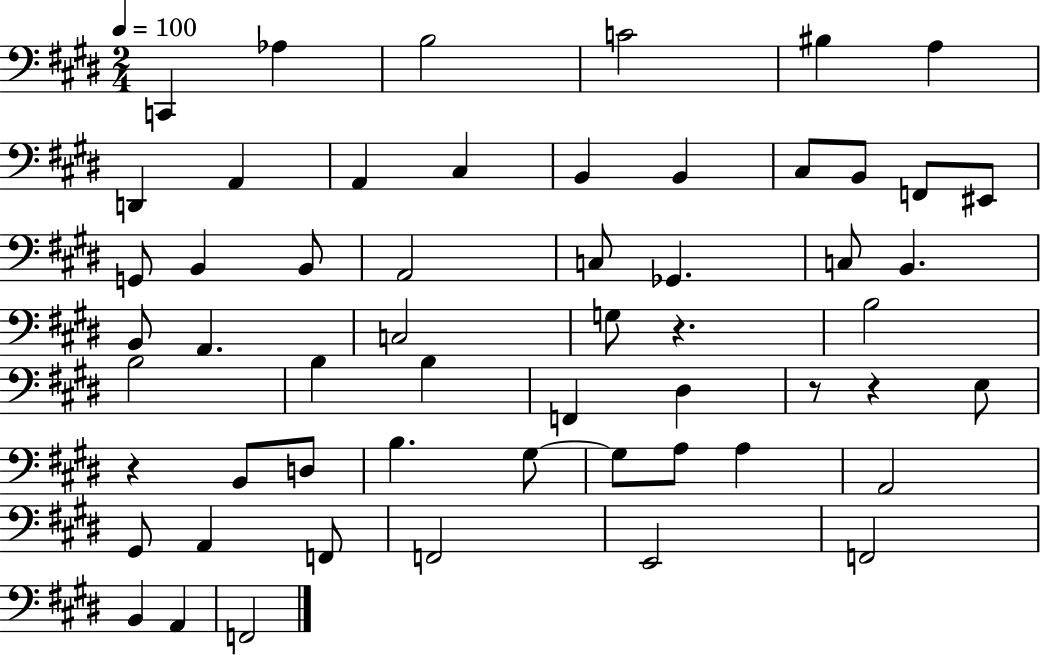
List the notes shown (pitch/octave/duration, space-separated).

C2/q Ab3/q B3/h C4/h B#3/q A3/q D2/q A2/q A2/q C#3/q B2/q B2/q C#3/e B2/e F2/e E#2/e G2/e B2/q B2/e A2/h C3/e Gb2/q. C3/e B2/q. B2/e A2/q. C3/h G3/e R/q. B3/h B3/h B3/q B3/q F2/q D#3/q R/e R/q E3/e R/q B2/e D3/e B3/q. G#3/e G#3/e A3/e A3/q A2/h G#2/e A2/q F2/e F2/h E2/h F2/h B2/q A2/q F2/h